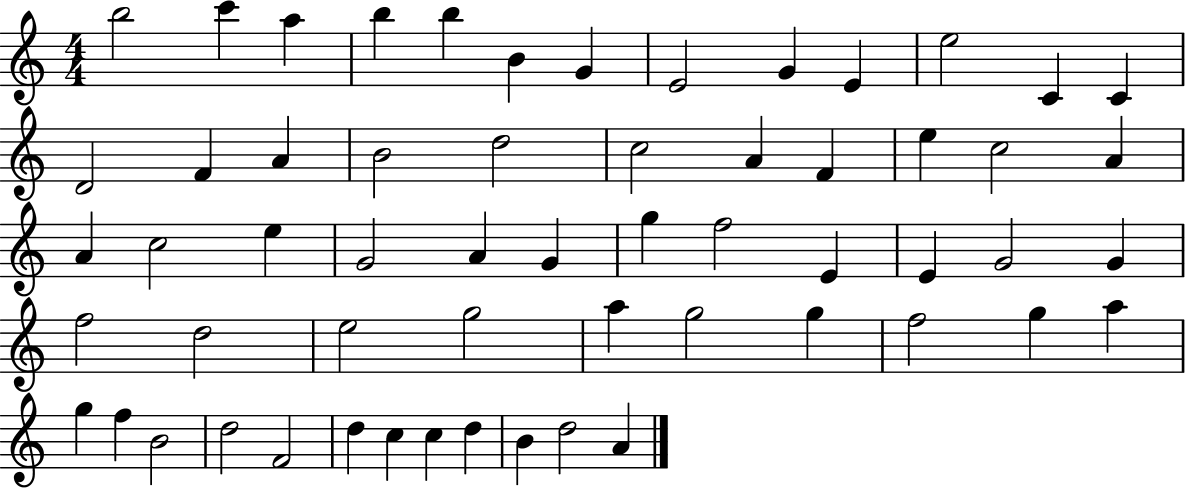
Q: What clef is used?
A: treble